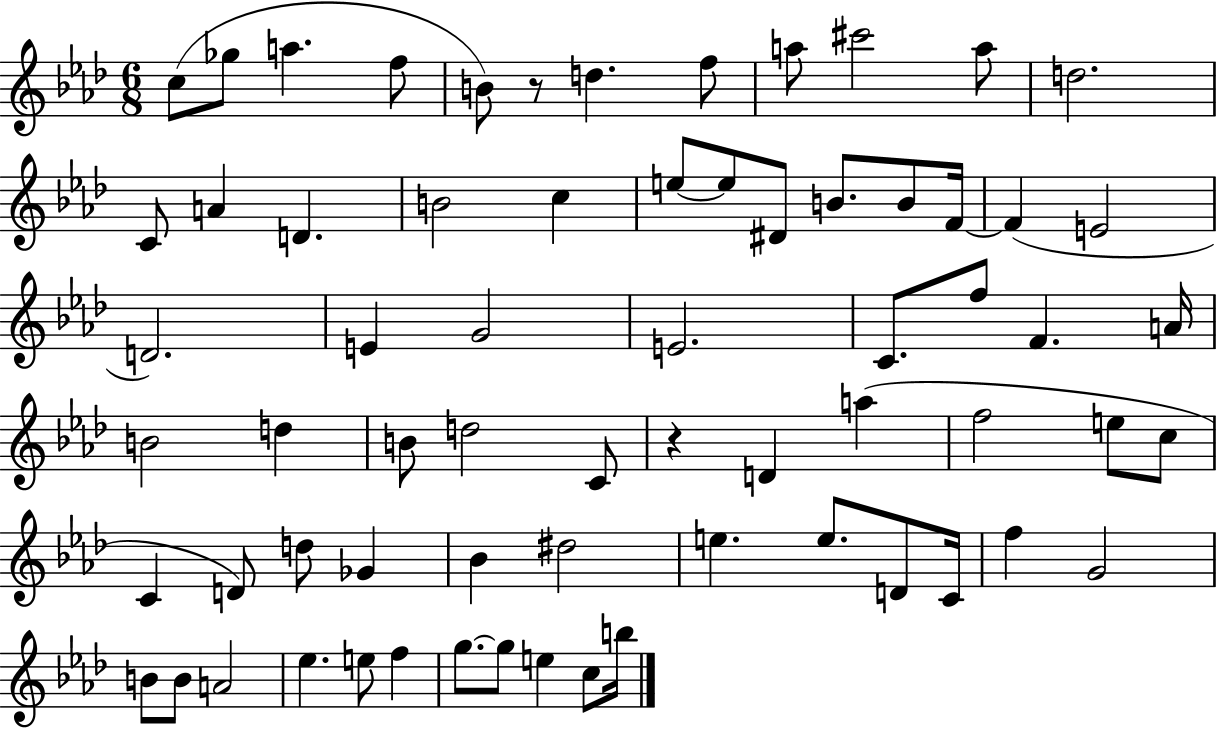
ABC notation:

X:1
T:
M:6/8
L:1/8
K:Ab
(c _g =a3 f | =B) z =d3 f | =a ^c'4 =a | =d6 |
C =A2 =D3 | =B4 c2 | =e- =e ^D =B3/2 =B F/2- | (F2 =E4 |
=D6) | =E2 G4 | =E6 | C3/2 f F3 =A/2 |
=B4 =d2 | =B =d4 C | z2 =D2 (=a2 | f4 =e c |
C2 =D) =d _G2 | B2 ^d4 | =e3 =e3/2 =D C/2 | f2 G4 |
=B =B =A4 | e3 =e f2 | g3/2- g =e2 c =b/2 |]